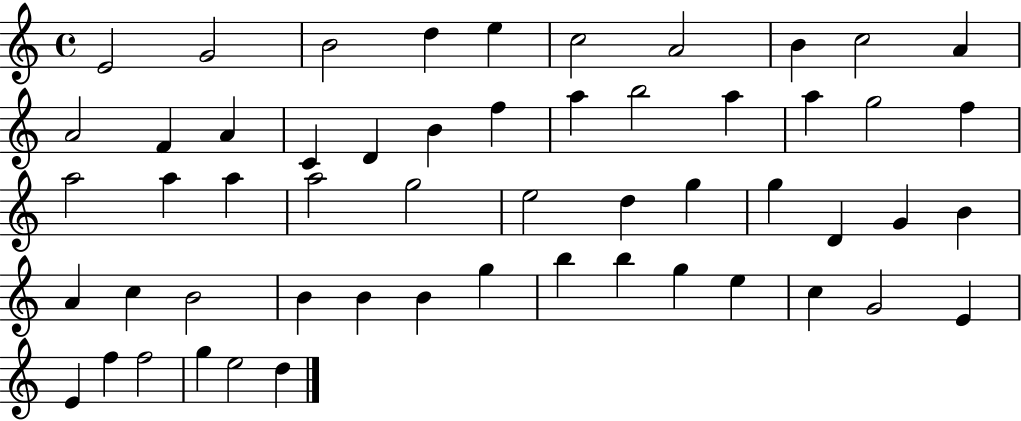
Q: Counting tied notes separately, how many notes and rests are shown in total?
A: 55